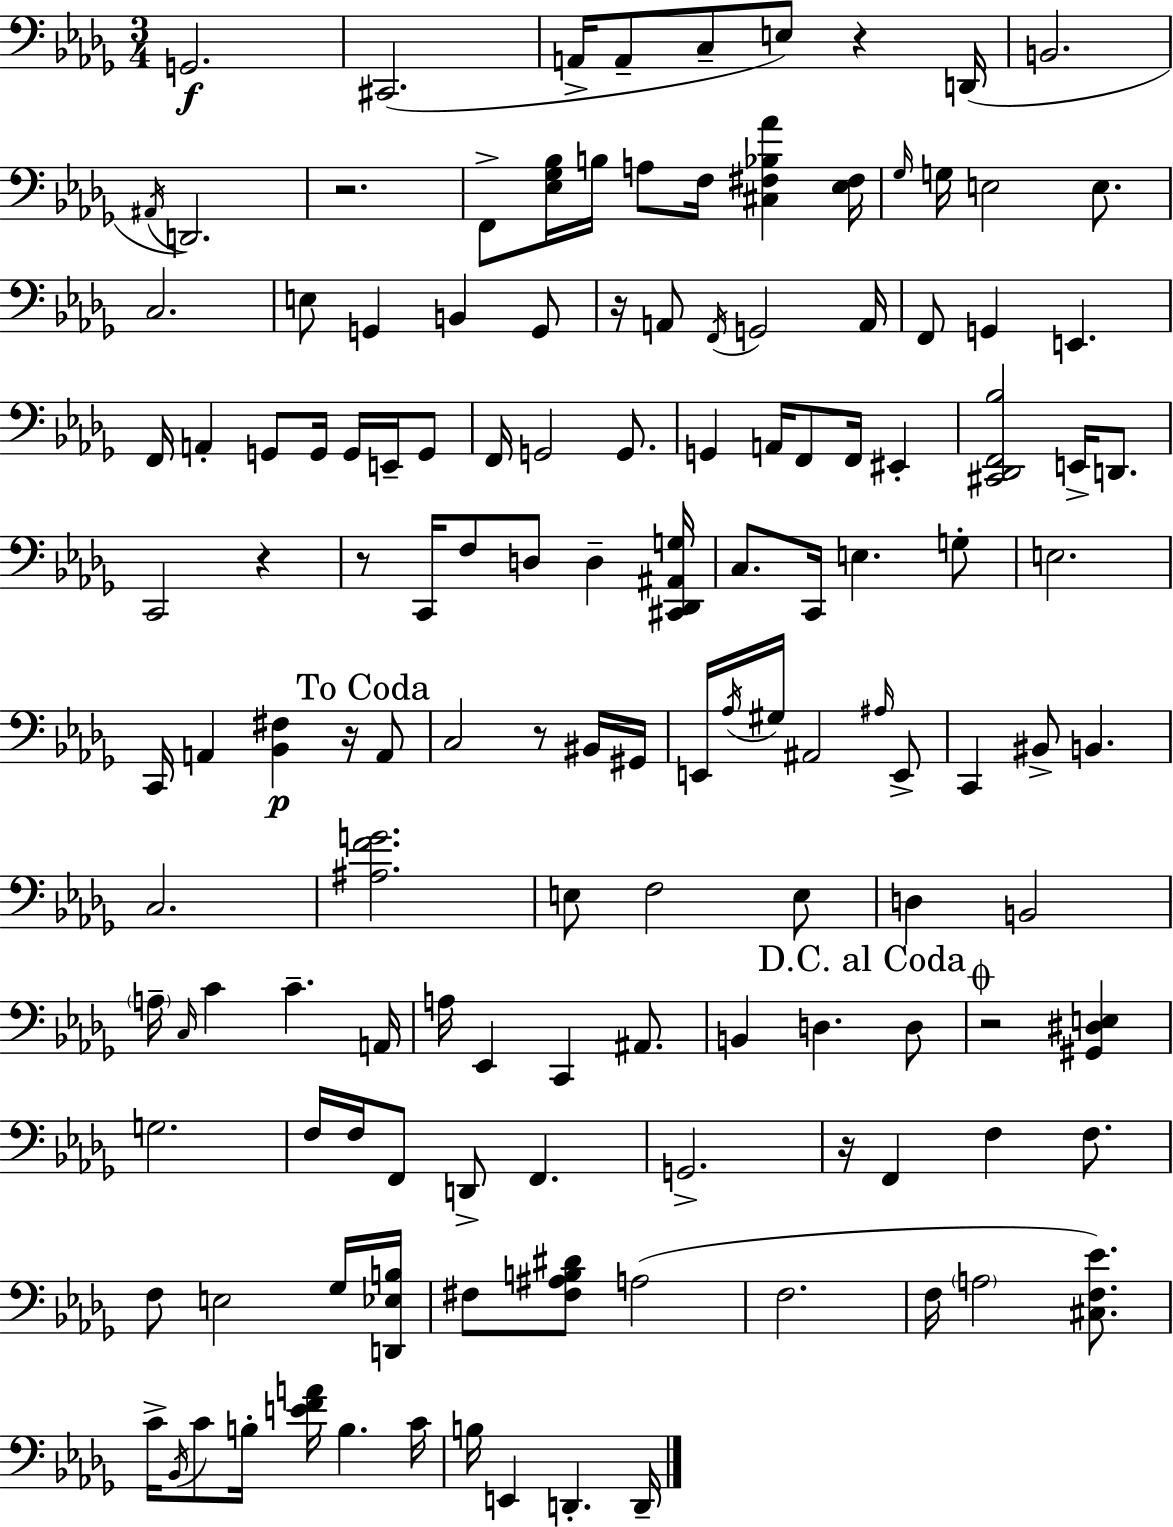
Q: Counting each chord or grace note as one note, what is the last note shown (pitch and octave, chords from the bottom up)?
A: D2